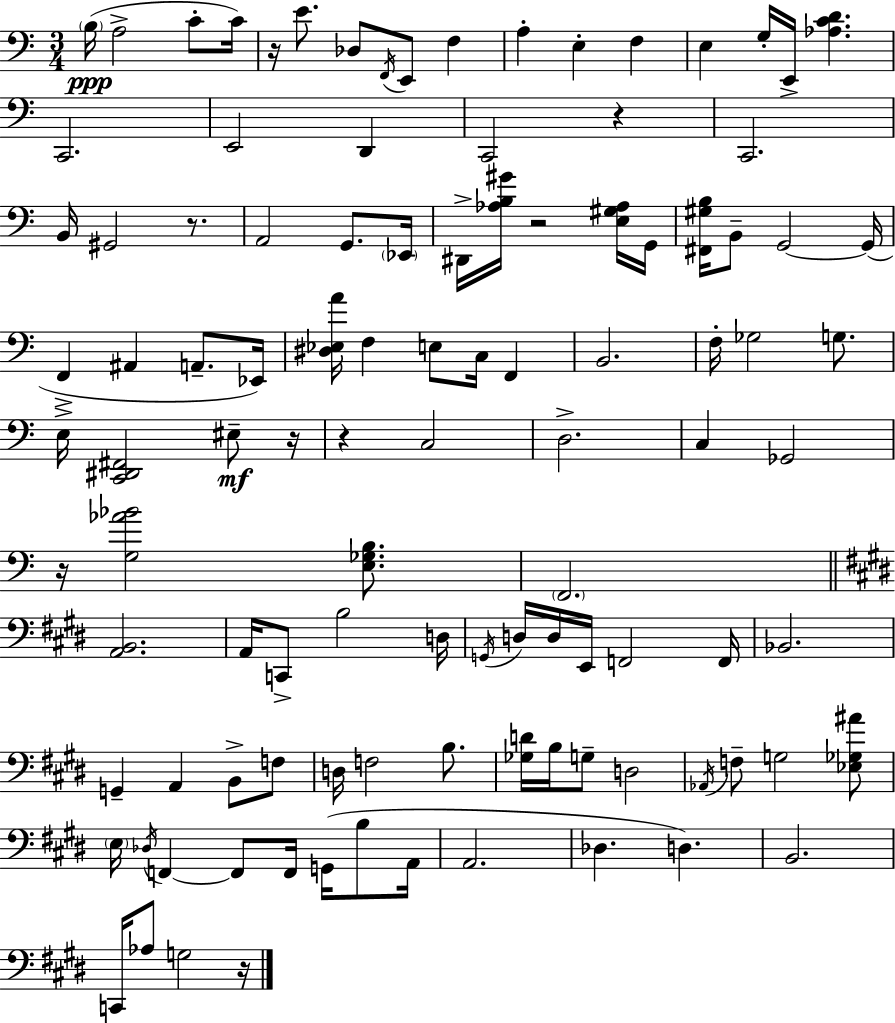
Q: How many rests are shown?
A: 8